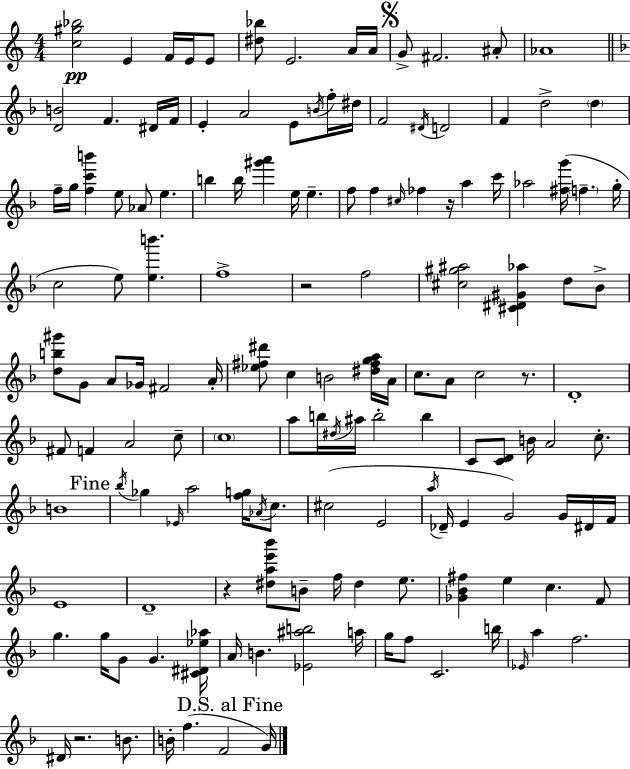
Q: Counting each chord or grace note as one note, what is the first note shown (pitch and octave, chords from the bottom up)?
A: [C5,G#5,Bb5]